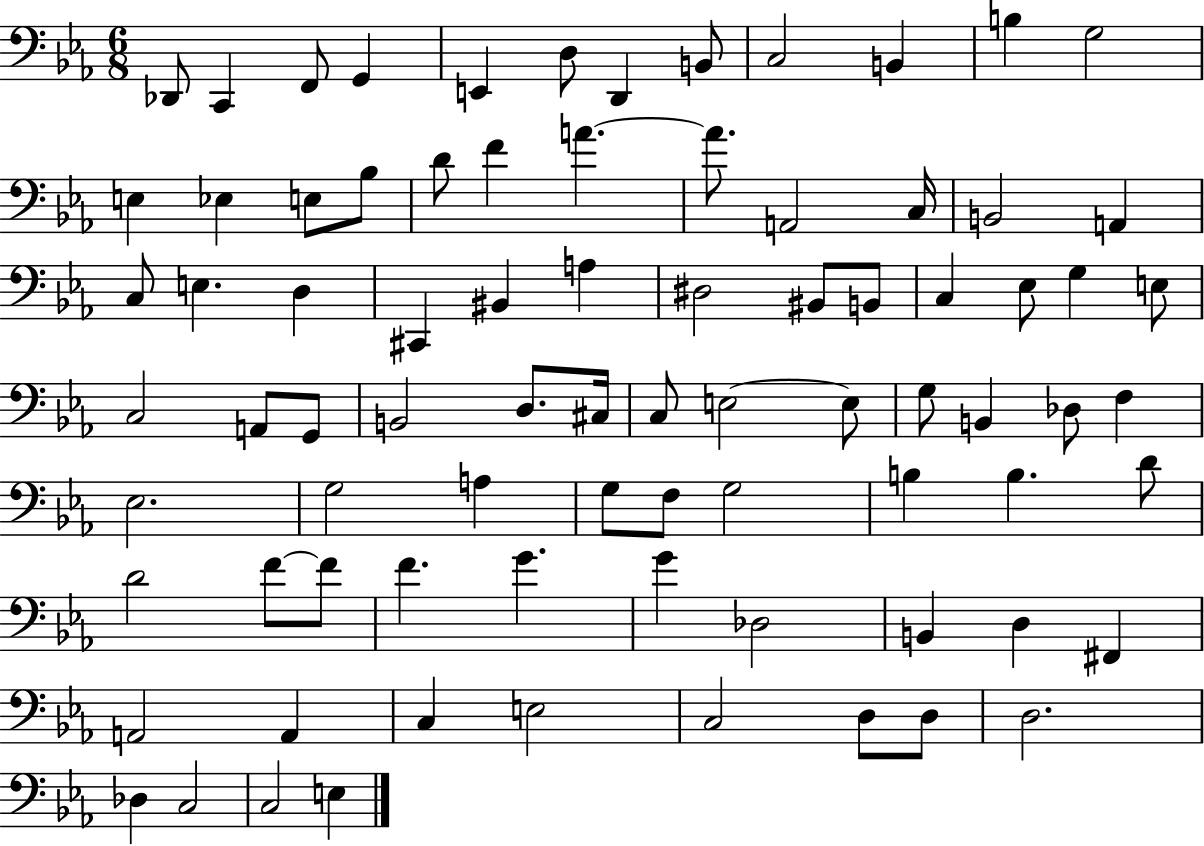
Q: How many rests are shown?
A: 0